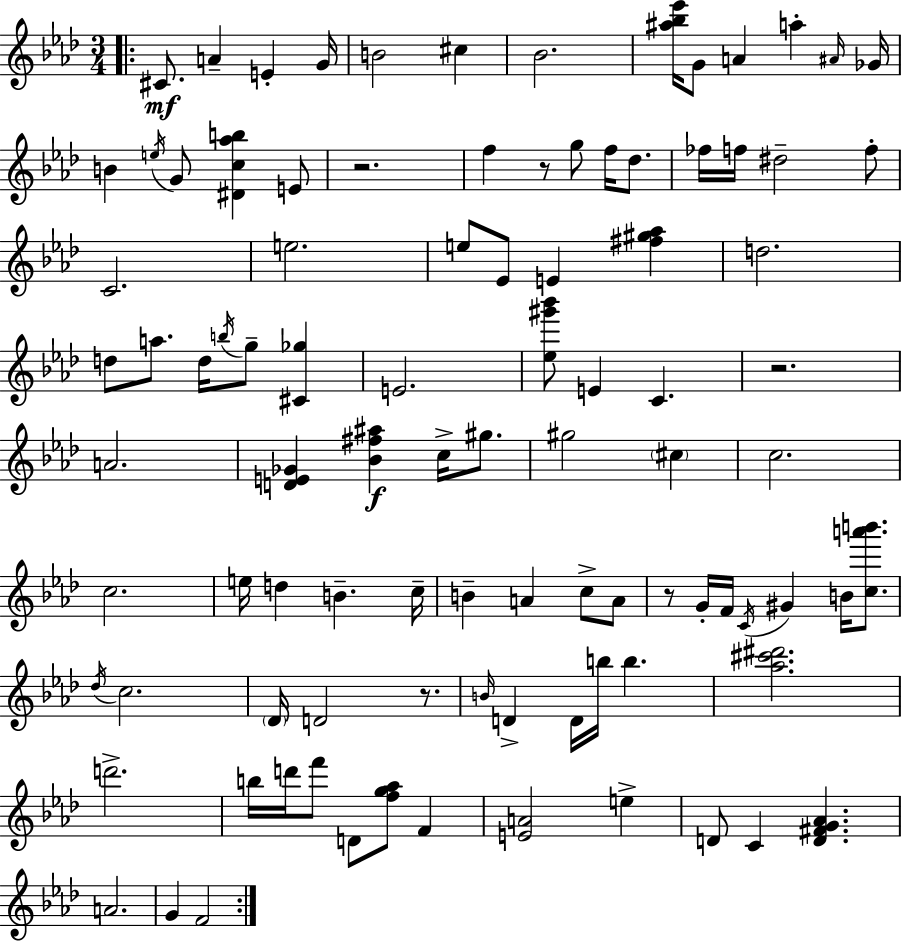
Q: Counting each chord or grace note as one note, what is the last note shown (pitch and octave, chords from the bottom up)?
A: F4